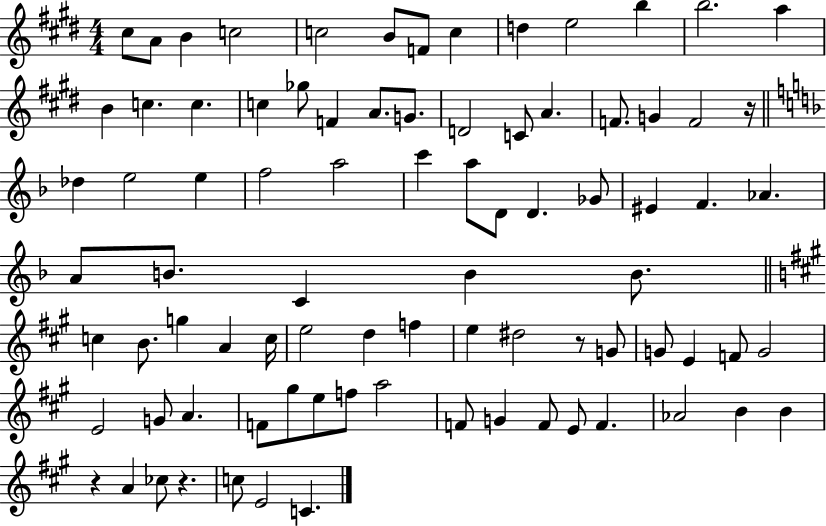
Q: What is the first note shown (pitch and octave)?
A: C#5